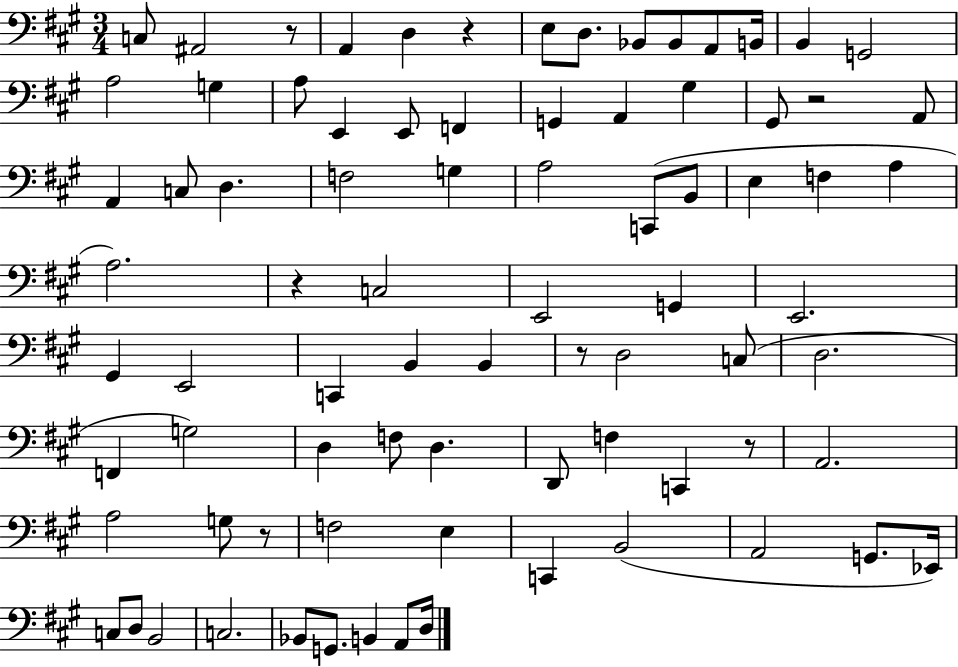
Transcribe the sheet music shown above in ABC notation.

X:1
T:
M:3/4
L:1/8
K:A clef=bass
=C, ^A,,4 z | A,,2 D,2 z2 | E, D,3/2 _B,, _B,, A,, =B,,/2 | B,,2 =G,,4 |
A,4 =G,2 | A, E,,2 E,, =F,,2 | =G,,2 A,,2 ^G,2 | G,, z4 A,, |
A,,2 =C, D,3 | =F,4 =G,2 | A,4 (=C,, B,, | E,2 =F,2 A,2 |
A,6) | z2 =C,4 | E,,4 =G,,2 | E,,6 |
G,,2 E,,4 | =C,,2 B,,2 B,,2 | z D,4 (=C, | D,6 |
=F,,2 =G,4) | D,2 =F, D,3 | D,, =F,2 =C,,2 z | A,,6 |
A,4 =G, z | =F,4 E,2 | =C,,2 (B,,4 | A,,4 =G,,3/2 _E,,/2) |
=C, D, B,,4 | =C,6 | _B,, =G,,3/2 =B,,2 A,, D,/2 |]